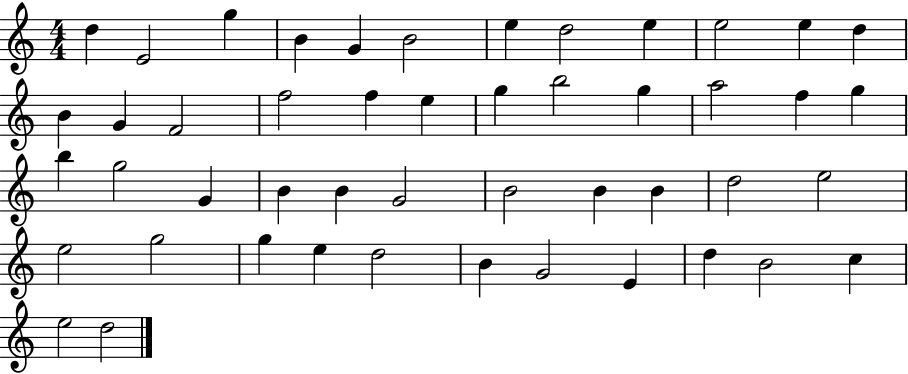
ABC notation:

X:1
T:
M:4/4
L:1/8
K:C
d2 E4 g2 | B2 G2 B4 | e2 d4 e2 | e4 e2 d2 |
B2 G2 F4 | f4 f2 e2 | g2 b4 g2 | a4 f2 g2 |
b2 g4 G2 | B2 B2 G4 | B4 B2 B2 | d4 e4 |
e4 g4 | g2 e2 d4 | B2 G4 E2 | d2 B4 c2 |
e4 d4 |]